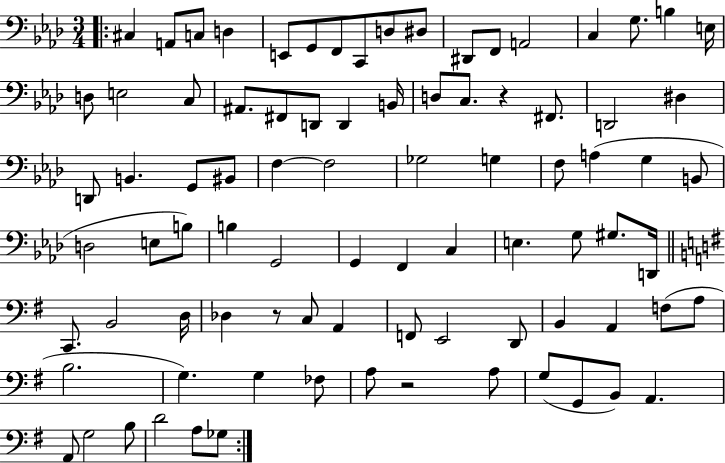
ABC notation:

X:1
T:
M:3/4
L:1/8
K:Ab clef=bass
|: ^C,2 =A,, =C, =D,2 | =E,, G,, F,, C,, =D, ^D, | ^D,, F,, =A,,4 | C,2 G,3/2 =B,2 =E,/2 |
=D, =E,4 C, | ^A,,3/2 ^F,, =D,, =D,,2 =B,,/2 | =D, C,3/2 z2 ^F,,3/2 | =D,,4 ^D,2 |
=D,, =B,,3 G,, ^B,, | F,2- F,4 | _G,4 =G,2 | F, (=A,2 G,2 =B,, |
=D,4 =E, =B,) | =B,2 G,,4 | G,,2 F,,2 C,2 | =E,3 G, ^G,3/2 =D,,/2 ||
K:G clef=bass
C,,3/2 B,,4 D,/2 | _D,2 z C, A,,2 | =F,, E,,4 D,, | B,,2 A,,2 (=F, A, |
B,6 | G,3) G,2 _F, | A, z4 A, | (G, G,, B,,) A,,3 |
A,, G,4 B, | D4 A, _G, :|